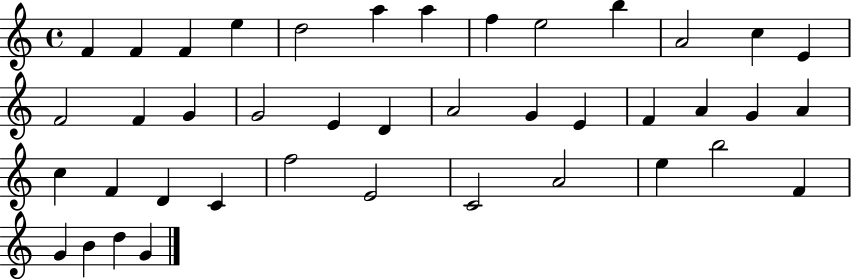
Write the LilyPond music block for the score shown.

{
  \clef treble
  \time 4/4
  \defaultTimeSignature
  \key c \major
  f'4 f'4 f'4 e''4 | d''2 a''4 a''4 | f''4 e''2 b''4 | a'2 c''4 e'4 | \break f'2 f'4 g'4 | g'2 e'4 d'4 | a'2 g'4 e'4 | f'4 a'4 g'4 a'4 | \break c''4 f'4 d'4 c'4 | f''2 e'2 | c'2 a'2 | e''4 b''2 f'4 | \break g'4 b'4 d''4 g'4 | \bar "|."
}